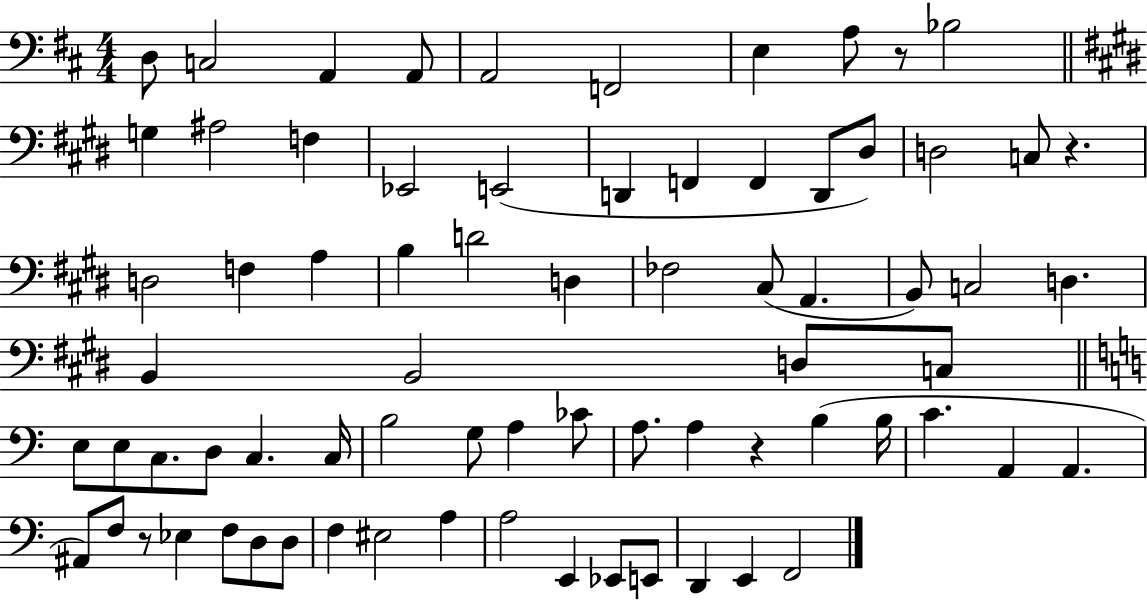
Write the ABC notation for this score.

X:1
T:
M:4/4
L:1/8
K:D clef=bass
D, =C,4 A,,2 A,, | A,,4 =F,,4 | E,2 A, z _B,4 ||
K:E clef=bass
=G,2 ^A,4 =F,2 | _E,,4 (=E,,4 | =D,,2 =F,,2 =F,,2 =D,, ^D,) | =D,4 =C, z3 |
=D,4 =F,2 A,2 | B,2 =D4 =D,2 | _F,4 (C, A,,3 | B,,) =C,4 =D,3 |
B,,2 B,,4 =D, =C, ||
K:C clef=bass
E, E, C,3/2 D, C,3 C,/2 | B,4 G, A,2 _C | A,3/2 A,2 z2 (B,2 B,/2 | C3 A,,2 A,,3 |
^A,,) F, z _E,2 F, D, D, | F,2 ^E,4 A,2 | A,4 E,,2 _E,, =E,, | D,,2 E,,2 F,,4 |]